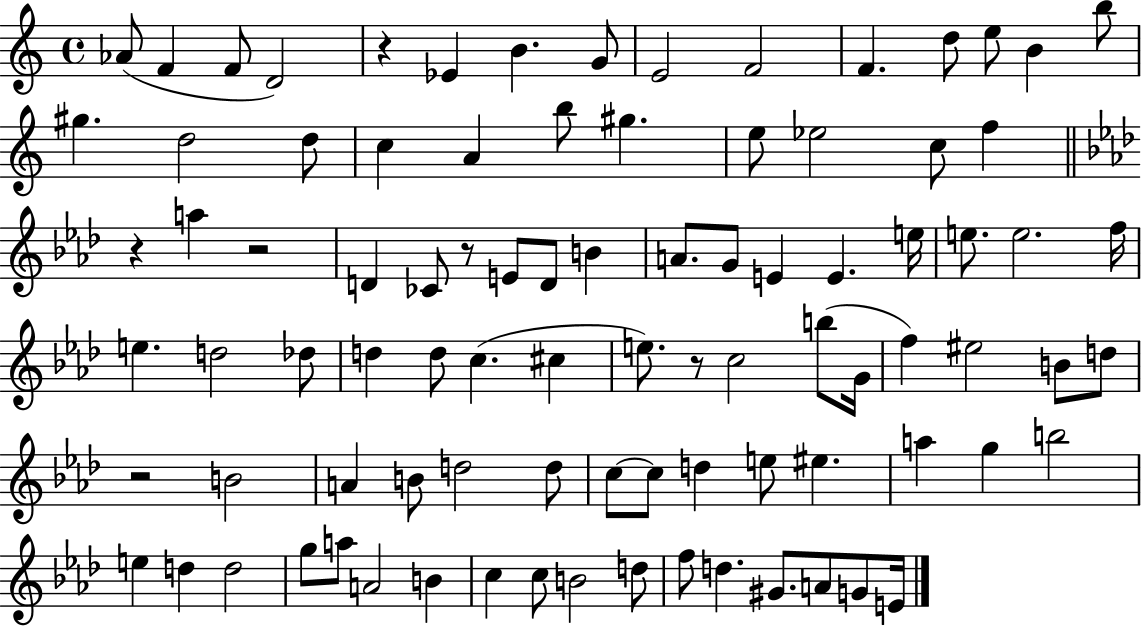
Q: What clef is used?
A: treble